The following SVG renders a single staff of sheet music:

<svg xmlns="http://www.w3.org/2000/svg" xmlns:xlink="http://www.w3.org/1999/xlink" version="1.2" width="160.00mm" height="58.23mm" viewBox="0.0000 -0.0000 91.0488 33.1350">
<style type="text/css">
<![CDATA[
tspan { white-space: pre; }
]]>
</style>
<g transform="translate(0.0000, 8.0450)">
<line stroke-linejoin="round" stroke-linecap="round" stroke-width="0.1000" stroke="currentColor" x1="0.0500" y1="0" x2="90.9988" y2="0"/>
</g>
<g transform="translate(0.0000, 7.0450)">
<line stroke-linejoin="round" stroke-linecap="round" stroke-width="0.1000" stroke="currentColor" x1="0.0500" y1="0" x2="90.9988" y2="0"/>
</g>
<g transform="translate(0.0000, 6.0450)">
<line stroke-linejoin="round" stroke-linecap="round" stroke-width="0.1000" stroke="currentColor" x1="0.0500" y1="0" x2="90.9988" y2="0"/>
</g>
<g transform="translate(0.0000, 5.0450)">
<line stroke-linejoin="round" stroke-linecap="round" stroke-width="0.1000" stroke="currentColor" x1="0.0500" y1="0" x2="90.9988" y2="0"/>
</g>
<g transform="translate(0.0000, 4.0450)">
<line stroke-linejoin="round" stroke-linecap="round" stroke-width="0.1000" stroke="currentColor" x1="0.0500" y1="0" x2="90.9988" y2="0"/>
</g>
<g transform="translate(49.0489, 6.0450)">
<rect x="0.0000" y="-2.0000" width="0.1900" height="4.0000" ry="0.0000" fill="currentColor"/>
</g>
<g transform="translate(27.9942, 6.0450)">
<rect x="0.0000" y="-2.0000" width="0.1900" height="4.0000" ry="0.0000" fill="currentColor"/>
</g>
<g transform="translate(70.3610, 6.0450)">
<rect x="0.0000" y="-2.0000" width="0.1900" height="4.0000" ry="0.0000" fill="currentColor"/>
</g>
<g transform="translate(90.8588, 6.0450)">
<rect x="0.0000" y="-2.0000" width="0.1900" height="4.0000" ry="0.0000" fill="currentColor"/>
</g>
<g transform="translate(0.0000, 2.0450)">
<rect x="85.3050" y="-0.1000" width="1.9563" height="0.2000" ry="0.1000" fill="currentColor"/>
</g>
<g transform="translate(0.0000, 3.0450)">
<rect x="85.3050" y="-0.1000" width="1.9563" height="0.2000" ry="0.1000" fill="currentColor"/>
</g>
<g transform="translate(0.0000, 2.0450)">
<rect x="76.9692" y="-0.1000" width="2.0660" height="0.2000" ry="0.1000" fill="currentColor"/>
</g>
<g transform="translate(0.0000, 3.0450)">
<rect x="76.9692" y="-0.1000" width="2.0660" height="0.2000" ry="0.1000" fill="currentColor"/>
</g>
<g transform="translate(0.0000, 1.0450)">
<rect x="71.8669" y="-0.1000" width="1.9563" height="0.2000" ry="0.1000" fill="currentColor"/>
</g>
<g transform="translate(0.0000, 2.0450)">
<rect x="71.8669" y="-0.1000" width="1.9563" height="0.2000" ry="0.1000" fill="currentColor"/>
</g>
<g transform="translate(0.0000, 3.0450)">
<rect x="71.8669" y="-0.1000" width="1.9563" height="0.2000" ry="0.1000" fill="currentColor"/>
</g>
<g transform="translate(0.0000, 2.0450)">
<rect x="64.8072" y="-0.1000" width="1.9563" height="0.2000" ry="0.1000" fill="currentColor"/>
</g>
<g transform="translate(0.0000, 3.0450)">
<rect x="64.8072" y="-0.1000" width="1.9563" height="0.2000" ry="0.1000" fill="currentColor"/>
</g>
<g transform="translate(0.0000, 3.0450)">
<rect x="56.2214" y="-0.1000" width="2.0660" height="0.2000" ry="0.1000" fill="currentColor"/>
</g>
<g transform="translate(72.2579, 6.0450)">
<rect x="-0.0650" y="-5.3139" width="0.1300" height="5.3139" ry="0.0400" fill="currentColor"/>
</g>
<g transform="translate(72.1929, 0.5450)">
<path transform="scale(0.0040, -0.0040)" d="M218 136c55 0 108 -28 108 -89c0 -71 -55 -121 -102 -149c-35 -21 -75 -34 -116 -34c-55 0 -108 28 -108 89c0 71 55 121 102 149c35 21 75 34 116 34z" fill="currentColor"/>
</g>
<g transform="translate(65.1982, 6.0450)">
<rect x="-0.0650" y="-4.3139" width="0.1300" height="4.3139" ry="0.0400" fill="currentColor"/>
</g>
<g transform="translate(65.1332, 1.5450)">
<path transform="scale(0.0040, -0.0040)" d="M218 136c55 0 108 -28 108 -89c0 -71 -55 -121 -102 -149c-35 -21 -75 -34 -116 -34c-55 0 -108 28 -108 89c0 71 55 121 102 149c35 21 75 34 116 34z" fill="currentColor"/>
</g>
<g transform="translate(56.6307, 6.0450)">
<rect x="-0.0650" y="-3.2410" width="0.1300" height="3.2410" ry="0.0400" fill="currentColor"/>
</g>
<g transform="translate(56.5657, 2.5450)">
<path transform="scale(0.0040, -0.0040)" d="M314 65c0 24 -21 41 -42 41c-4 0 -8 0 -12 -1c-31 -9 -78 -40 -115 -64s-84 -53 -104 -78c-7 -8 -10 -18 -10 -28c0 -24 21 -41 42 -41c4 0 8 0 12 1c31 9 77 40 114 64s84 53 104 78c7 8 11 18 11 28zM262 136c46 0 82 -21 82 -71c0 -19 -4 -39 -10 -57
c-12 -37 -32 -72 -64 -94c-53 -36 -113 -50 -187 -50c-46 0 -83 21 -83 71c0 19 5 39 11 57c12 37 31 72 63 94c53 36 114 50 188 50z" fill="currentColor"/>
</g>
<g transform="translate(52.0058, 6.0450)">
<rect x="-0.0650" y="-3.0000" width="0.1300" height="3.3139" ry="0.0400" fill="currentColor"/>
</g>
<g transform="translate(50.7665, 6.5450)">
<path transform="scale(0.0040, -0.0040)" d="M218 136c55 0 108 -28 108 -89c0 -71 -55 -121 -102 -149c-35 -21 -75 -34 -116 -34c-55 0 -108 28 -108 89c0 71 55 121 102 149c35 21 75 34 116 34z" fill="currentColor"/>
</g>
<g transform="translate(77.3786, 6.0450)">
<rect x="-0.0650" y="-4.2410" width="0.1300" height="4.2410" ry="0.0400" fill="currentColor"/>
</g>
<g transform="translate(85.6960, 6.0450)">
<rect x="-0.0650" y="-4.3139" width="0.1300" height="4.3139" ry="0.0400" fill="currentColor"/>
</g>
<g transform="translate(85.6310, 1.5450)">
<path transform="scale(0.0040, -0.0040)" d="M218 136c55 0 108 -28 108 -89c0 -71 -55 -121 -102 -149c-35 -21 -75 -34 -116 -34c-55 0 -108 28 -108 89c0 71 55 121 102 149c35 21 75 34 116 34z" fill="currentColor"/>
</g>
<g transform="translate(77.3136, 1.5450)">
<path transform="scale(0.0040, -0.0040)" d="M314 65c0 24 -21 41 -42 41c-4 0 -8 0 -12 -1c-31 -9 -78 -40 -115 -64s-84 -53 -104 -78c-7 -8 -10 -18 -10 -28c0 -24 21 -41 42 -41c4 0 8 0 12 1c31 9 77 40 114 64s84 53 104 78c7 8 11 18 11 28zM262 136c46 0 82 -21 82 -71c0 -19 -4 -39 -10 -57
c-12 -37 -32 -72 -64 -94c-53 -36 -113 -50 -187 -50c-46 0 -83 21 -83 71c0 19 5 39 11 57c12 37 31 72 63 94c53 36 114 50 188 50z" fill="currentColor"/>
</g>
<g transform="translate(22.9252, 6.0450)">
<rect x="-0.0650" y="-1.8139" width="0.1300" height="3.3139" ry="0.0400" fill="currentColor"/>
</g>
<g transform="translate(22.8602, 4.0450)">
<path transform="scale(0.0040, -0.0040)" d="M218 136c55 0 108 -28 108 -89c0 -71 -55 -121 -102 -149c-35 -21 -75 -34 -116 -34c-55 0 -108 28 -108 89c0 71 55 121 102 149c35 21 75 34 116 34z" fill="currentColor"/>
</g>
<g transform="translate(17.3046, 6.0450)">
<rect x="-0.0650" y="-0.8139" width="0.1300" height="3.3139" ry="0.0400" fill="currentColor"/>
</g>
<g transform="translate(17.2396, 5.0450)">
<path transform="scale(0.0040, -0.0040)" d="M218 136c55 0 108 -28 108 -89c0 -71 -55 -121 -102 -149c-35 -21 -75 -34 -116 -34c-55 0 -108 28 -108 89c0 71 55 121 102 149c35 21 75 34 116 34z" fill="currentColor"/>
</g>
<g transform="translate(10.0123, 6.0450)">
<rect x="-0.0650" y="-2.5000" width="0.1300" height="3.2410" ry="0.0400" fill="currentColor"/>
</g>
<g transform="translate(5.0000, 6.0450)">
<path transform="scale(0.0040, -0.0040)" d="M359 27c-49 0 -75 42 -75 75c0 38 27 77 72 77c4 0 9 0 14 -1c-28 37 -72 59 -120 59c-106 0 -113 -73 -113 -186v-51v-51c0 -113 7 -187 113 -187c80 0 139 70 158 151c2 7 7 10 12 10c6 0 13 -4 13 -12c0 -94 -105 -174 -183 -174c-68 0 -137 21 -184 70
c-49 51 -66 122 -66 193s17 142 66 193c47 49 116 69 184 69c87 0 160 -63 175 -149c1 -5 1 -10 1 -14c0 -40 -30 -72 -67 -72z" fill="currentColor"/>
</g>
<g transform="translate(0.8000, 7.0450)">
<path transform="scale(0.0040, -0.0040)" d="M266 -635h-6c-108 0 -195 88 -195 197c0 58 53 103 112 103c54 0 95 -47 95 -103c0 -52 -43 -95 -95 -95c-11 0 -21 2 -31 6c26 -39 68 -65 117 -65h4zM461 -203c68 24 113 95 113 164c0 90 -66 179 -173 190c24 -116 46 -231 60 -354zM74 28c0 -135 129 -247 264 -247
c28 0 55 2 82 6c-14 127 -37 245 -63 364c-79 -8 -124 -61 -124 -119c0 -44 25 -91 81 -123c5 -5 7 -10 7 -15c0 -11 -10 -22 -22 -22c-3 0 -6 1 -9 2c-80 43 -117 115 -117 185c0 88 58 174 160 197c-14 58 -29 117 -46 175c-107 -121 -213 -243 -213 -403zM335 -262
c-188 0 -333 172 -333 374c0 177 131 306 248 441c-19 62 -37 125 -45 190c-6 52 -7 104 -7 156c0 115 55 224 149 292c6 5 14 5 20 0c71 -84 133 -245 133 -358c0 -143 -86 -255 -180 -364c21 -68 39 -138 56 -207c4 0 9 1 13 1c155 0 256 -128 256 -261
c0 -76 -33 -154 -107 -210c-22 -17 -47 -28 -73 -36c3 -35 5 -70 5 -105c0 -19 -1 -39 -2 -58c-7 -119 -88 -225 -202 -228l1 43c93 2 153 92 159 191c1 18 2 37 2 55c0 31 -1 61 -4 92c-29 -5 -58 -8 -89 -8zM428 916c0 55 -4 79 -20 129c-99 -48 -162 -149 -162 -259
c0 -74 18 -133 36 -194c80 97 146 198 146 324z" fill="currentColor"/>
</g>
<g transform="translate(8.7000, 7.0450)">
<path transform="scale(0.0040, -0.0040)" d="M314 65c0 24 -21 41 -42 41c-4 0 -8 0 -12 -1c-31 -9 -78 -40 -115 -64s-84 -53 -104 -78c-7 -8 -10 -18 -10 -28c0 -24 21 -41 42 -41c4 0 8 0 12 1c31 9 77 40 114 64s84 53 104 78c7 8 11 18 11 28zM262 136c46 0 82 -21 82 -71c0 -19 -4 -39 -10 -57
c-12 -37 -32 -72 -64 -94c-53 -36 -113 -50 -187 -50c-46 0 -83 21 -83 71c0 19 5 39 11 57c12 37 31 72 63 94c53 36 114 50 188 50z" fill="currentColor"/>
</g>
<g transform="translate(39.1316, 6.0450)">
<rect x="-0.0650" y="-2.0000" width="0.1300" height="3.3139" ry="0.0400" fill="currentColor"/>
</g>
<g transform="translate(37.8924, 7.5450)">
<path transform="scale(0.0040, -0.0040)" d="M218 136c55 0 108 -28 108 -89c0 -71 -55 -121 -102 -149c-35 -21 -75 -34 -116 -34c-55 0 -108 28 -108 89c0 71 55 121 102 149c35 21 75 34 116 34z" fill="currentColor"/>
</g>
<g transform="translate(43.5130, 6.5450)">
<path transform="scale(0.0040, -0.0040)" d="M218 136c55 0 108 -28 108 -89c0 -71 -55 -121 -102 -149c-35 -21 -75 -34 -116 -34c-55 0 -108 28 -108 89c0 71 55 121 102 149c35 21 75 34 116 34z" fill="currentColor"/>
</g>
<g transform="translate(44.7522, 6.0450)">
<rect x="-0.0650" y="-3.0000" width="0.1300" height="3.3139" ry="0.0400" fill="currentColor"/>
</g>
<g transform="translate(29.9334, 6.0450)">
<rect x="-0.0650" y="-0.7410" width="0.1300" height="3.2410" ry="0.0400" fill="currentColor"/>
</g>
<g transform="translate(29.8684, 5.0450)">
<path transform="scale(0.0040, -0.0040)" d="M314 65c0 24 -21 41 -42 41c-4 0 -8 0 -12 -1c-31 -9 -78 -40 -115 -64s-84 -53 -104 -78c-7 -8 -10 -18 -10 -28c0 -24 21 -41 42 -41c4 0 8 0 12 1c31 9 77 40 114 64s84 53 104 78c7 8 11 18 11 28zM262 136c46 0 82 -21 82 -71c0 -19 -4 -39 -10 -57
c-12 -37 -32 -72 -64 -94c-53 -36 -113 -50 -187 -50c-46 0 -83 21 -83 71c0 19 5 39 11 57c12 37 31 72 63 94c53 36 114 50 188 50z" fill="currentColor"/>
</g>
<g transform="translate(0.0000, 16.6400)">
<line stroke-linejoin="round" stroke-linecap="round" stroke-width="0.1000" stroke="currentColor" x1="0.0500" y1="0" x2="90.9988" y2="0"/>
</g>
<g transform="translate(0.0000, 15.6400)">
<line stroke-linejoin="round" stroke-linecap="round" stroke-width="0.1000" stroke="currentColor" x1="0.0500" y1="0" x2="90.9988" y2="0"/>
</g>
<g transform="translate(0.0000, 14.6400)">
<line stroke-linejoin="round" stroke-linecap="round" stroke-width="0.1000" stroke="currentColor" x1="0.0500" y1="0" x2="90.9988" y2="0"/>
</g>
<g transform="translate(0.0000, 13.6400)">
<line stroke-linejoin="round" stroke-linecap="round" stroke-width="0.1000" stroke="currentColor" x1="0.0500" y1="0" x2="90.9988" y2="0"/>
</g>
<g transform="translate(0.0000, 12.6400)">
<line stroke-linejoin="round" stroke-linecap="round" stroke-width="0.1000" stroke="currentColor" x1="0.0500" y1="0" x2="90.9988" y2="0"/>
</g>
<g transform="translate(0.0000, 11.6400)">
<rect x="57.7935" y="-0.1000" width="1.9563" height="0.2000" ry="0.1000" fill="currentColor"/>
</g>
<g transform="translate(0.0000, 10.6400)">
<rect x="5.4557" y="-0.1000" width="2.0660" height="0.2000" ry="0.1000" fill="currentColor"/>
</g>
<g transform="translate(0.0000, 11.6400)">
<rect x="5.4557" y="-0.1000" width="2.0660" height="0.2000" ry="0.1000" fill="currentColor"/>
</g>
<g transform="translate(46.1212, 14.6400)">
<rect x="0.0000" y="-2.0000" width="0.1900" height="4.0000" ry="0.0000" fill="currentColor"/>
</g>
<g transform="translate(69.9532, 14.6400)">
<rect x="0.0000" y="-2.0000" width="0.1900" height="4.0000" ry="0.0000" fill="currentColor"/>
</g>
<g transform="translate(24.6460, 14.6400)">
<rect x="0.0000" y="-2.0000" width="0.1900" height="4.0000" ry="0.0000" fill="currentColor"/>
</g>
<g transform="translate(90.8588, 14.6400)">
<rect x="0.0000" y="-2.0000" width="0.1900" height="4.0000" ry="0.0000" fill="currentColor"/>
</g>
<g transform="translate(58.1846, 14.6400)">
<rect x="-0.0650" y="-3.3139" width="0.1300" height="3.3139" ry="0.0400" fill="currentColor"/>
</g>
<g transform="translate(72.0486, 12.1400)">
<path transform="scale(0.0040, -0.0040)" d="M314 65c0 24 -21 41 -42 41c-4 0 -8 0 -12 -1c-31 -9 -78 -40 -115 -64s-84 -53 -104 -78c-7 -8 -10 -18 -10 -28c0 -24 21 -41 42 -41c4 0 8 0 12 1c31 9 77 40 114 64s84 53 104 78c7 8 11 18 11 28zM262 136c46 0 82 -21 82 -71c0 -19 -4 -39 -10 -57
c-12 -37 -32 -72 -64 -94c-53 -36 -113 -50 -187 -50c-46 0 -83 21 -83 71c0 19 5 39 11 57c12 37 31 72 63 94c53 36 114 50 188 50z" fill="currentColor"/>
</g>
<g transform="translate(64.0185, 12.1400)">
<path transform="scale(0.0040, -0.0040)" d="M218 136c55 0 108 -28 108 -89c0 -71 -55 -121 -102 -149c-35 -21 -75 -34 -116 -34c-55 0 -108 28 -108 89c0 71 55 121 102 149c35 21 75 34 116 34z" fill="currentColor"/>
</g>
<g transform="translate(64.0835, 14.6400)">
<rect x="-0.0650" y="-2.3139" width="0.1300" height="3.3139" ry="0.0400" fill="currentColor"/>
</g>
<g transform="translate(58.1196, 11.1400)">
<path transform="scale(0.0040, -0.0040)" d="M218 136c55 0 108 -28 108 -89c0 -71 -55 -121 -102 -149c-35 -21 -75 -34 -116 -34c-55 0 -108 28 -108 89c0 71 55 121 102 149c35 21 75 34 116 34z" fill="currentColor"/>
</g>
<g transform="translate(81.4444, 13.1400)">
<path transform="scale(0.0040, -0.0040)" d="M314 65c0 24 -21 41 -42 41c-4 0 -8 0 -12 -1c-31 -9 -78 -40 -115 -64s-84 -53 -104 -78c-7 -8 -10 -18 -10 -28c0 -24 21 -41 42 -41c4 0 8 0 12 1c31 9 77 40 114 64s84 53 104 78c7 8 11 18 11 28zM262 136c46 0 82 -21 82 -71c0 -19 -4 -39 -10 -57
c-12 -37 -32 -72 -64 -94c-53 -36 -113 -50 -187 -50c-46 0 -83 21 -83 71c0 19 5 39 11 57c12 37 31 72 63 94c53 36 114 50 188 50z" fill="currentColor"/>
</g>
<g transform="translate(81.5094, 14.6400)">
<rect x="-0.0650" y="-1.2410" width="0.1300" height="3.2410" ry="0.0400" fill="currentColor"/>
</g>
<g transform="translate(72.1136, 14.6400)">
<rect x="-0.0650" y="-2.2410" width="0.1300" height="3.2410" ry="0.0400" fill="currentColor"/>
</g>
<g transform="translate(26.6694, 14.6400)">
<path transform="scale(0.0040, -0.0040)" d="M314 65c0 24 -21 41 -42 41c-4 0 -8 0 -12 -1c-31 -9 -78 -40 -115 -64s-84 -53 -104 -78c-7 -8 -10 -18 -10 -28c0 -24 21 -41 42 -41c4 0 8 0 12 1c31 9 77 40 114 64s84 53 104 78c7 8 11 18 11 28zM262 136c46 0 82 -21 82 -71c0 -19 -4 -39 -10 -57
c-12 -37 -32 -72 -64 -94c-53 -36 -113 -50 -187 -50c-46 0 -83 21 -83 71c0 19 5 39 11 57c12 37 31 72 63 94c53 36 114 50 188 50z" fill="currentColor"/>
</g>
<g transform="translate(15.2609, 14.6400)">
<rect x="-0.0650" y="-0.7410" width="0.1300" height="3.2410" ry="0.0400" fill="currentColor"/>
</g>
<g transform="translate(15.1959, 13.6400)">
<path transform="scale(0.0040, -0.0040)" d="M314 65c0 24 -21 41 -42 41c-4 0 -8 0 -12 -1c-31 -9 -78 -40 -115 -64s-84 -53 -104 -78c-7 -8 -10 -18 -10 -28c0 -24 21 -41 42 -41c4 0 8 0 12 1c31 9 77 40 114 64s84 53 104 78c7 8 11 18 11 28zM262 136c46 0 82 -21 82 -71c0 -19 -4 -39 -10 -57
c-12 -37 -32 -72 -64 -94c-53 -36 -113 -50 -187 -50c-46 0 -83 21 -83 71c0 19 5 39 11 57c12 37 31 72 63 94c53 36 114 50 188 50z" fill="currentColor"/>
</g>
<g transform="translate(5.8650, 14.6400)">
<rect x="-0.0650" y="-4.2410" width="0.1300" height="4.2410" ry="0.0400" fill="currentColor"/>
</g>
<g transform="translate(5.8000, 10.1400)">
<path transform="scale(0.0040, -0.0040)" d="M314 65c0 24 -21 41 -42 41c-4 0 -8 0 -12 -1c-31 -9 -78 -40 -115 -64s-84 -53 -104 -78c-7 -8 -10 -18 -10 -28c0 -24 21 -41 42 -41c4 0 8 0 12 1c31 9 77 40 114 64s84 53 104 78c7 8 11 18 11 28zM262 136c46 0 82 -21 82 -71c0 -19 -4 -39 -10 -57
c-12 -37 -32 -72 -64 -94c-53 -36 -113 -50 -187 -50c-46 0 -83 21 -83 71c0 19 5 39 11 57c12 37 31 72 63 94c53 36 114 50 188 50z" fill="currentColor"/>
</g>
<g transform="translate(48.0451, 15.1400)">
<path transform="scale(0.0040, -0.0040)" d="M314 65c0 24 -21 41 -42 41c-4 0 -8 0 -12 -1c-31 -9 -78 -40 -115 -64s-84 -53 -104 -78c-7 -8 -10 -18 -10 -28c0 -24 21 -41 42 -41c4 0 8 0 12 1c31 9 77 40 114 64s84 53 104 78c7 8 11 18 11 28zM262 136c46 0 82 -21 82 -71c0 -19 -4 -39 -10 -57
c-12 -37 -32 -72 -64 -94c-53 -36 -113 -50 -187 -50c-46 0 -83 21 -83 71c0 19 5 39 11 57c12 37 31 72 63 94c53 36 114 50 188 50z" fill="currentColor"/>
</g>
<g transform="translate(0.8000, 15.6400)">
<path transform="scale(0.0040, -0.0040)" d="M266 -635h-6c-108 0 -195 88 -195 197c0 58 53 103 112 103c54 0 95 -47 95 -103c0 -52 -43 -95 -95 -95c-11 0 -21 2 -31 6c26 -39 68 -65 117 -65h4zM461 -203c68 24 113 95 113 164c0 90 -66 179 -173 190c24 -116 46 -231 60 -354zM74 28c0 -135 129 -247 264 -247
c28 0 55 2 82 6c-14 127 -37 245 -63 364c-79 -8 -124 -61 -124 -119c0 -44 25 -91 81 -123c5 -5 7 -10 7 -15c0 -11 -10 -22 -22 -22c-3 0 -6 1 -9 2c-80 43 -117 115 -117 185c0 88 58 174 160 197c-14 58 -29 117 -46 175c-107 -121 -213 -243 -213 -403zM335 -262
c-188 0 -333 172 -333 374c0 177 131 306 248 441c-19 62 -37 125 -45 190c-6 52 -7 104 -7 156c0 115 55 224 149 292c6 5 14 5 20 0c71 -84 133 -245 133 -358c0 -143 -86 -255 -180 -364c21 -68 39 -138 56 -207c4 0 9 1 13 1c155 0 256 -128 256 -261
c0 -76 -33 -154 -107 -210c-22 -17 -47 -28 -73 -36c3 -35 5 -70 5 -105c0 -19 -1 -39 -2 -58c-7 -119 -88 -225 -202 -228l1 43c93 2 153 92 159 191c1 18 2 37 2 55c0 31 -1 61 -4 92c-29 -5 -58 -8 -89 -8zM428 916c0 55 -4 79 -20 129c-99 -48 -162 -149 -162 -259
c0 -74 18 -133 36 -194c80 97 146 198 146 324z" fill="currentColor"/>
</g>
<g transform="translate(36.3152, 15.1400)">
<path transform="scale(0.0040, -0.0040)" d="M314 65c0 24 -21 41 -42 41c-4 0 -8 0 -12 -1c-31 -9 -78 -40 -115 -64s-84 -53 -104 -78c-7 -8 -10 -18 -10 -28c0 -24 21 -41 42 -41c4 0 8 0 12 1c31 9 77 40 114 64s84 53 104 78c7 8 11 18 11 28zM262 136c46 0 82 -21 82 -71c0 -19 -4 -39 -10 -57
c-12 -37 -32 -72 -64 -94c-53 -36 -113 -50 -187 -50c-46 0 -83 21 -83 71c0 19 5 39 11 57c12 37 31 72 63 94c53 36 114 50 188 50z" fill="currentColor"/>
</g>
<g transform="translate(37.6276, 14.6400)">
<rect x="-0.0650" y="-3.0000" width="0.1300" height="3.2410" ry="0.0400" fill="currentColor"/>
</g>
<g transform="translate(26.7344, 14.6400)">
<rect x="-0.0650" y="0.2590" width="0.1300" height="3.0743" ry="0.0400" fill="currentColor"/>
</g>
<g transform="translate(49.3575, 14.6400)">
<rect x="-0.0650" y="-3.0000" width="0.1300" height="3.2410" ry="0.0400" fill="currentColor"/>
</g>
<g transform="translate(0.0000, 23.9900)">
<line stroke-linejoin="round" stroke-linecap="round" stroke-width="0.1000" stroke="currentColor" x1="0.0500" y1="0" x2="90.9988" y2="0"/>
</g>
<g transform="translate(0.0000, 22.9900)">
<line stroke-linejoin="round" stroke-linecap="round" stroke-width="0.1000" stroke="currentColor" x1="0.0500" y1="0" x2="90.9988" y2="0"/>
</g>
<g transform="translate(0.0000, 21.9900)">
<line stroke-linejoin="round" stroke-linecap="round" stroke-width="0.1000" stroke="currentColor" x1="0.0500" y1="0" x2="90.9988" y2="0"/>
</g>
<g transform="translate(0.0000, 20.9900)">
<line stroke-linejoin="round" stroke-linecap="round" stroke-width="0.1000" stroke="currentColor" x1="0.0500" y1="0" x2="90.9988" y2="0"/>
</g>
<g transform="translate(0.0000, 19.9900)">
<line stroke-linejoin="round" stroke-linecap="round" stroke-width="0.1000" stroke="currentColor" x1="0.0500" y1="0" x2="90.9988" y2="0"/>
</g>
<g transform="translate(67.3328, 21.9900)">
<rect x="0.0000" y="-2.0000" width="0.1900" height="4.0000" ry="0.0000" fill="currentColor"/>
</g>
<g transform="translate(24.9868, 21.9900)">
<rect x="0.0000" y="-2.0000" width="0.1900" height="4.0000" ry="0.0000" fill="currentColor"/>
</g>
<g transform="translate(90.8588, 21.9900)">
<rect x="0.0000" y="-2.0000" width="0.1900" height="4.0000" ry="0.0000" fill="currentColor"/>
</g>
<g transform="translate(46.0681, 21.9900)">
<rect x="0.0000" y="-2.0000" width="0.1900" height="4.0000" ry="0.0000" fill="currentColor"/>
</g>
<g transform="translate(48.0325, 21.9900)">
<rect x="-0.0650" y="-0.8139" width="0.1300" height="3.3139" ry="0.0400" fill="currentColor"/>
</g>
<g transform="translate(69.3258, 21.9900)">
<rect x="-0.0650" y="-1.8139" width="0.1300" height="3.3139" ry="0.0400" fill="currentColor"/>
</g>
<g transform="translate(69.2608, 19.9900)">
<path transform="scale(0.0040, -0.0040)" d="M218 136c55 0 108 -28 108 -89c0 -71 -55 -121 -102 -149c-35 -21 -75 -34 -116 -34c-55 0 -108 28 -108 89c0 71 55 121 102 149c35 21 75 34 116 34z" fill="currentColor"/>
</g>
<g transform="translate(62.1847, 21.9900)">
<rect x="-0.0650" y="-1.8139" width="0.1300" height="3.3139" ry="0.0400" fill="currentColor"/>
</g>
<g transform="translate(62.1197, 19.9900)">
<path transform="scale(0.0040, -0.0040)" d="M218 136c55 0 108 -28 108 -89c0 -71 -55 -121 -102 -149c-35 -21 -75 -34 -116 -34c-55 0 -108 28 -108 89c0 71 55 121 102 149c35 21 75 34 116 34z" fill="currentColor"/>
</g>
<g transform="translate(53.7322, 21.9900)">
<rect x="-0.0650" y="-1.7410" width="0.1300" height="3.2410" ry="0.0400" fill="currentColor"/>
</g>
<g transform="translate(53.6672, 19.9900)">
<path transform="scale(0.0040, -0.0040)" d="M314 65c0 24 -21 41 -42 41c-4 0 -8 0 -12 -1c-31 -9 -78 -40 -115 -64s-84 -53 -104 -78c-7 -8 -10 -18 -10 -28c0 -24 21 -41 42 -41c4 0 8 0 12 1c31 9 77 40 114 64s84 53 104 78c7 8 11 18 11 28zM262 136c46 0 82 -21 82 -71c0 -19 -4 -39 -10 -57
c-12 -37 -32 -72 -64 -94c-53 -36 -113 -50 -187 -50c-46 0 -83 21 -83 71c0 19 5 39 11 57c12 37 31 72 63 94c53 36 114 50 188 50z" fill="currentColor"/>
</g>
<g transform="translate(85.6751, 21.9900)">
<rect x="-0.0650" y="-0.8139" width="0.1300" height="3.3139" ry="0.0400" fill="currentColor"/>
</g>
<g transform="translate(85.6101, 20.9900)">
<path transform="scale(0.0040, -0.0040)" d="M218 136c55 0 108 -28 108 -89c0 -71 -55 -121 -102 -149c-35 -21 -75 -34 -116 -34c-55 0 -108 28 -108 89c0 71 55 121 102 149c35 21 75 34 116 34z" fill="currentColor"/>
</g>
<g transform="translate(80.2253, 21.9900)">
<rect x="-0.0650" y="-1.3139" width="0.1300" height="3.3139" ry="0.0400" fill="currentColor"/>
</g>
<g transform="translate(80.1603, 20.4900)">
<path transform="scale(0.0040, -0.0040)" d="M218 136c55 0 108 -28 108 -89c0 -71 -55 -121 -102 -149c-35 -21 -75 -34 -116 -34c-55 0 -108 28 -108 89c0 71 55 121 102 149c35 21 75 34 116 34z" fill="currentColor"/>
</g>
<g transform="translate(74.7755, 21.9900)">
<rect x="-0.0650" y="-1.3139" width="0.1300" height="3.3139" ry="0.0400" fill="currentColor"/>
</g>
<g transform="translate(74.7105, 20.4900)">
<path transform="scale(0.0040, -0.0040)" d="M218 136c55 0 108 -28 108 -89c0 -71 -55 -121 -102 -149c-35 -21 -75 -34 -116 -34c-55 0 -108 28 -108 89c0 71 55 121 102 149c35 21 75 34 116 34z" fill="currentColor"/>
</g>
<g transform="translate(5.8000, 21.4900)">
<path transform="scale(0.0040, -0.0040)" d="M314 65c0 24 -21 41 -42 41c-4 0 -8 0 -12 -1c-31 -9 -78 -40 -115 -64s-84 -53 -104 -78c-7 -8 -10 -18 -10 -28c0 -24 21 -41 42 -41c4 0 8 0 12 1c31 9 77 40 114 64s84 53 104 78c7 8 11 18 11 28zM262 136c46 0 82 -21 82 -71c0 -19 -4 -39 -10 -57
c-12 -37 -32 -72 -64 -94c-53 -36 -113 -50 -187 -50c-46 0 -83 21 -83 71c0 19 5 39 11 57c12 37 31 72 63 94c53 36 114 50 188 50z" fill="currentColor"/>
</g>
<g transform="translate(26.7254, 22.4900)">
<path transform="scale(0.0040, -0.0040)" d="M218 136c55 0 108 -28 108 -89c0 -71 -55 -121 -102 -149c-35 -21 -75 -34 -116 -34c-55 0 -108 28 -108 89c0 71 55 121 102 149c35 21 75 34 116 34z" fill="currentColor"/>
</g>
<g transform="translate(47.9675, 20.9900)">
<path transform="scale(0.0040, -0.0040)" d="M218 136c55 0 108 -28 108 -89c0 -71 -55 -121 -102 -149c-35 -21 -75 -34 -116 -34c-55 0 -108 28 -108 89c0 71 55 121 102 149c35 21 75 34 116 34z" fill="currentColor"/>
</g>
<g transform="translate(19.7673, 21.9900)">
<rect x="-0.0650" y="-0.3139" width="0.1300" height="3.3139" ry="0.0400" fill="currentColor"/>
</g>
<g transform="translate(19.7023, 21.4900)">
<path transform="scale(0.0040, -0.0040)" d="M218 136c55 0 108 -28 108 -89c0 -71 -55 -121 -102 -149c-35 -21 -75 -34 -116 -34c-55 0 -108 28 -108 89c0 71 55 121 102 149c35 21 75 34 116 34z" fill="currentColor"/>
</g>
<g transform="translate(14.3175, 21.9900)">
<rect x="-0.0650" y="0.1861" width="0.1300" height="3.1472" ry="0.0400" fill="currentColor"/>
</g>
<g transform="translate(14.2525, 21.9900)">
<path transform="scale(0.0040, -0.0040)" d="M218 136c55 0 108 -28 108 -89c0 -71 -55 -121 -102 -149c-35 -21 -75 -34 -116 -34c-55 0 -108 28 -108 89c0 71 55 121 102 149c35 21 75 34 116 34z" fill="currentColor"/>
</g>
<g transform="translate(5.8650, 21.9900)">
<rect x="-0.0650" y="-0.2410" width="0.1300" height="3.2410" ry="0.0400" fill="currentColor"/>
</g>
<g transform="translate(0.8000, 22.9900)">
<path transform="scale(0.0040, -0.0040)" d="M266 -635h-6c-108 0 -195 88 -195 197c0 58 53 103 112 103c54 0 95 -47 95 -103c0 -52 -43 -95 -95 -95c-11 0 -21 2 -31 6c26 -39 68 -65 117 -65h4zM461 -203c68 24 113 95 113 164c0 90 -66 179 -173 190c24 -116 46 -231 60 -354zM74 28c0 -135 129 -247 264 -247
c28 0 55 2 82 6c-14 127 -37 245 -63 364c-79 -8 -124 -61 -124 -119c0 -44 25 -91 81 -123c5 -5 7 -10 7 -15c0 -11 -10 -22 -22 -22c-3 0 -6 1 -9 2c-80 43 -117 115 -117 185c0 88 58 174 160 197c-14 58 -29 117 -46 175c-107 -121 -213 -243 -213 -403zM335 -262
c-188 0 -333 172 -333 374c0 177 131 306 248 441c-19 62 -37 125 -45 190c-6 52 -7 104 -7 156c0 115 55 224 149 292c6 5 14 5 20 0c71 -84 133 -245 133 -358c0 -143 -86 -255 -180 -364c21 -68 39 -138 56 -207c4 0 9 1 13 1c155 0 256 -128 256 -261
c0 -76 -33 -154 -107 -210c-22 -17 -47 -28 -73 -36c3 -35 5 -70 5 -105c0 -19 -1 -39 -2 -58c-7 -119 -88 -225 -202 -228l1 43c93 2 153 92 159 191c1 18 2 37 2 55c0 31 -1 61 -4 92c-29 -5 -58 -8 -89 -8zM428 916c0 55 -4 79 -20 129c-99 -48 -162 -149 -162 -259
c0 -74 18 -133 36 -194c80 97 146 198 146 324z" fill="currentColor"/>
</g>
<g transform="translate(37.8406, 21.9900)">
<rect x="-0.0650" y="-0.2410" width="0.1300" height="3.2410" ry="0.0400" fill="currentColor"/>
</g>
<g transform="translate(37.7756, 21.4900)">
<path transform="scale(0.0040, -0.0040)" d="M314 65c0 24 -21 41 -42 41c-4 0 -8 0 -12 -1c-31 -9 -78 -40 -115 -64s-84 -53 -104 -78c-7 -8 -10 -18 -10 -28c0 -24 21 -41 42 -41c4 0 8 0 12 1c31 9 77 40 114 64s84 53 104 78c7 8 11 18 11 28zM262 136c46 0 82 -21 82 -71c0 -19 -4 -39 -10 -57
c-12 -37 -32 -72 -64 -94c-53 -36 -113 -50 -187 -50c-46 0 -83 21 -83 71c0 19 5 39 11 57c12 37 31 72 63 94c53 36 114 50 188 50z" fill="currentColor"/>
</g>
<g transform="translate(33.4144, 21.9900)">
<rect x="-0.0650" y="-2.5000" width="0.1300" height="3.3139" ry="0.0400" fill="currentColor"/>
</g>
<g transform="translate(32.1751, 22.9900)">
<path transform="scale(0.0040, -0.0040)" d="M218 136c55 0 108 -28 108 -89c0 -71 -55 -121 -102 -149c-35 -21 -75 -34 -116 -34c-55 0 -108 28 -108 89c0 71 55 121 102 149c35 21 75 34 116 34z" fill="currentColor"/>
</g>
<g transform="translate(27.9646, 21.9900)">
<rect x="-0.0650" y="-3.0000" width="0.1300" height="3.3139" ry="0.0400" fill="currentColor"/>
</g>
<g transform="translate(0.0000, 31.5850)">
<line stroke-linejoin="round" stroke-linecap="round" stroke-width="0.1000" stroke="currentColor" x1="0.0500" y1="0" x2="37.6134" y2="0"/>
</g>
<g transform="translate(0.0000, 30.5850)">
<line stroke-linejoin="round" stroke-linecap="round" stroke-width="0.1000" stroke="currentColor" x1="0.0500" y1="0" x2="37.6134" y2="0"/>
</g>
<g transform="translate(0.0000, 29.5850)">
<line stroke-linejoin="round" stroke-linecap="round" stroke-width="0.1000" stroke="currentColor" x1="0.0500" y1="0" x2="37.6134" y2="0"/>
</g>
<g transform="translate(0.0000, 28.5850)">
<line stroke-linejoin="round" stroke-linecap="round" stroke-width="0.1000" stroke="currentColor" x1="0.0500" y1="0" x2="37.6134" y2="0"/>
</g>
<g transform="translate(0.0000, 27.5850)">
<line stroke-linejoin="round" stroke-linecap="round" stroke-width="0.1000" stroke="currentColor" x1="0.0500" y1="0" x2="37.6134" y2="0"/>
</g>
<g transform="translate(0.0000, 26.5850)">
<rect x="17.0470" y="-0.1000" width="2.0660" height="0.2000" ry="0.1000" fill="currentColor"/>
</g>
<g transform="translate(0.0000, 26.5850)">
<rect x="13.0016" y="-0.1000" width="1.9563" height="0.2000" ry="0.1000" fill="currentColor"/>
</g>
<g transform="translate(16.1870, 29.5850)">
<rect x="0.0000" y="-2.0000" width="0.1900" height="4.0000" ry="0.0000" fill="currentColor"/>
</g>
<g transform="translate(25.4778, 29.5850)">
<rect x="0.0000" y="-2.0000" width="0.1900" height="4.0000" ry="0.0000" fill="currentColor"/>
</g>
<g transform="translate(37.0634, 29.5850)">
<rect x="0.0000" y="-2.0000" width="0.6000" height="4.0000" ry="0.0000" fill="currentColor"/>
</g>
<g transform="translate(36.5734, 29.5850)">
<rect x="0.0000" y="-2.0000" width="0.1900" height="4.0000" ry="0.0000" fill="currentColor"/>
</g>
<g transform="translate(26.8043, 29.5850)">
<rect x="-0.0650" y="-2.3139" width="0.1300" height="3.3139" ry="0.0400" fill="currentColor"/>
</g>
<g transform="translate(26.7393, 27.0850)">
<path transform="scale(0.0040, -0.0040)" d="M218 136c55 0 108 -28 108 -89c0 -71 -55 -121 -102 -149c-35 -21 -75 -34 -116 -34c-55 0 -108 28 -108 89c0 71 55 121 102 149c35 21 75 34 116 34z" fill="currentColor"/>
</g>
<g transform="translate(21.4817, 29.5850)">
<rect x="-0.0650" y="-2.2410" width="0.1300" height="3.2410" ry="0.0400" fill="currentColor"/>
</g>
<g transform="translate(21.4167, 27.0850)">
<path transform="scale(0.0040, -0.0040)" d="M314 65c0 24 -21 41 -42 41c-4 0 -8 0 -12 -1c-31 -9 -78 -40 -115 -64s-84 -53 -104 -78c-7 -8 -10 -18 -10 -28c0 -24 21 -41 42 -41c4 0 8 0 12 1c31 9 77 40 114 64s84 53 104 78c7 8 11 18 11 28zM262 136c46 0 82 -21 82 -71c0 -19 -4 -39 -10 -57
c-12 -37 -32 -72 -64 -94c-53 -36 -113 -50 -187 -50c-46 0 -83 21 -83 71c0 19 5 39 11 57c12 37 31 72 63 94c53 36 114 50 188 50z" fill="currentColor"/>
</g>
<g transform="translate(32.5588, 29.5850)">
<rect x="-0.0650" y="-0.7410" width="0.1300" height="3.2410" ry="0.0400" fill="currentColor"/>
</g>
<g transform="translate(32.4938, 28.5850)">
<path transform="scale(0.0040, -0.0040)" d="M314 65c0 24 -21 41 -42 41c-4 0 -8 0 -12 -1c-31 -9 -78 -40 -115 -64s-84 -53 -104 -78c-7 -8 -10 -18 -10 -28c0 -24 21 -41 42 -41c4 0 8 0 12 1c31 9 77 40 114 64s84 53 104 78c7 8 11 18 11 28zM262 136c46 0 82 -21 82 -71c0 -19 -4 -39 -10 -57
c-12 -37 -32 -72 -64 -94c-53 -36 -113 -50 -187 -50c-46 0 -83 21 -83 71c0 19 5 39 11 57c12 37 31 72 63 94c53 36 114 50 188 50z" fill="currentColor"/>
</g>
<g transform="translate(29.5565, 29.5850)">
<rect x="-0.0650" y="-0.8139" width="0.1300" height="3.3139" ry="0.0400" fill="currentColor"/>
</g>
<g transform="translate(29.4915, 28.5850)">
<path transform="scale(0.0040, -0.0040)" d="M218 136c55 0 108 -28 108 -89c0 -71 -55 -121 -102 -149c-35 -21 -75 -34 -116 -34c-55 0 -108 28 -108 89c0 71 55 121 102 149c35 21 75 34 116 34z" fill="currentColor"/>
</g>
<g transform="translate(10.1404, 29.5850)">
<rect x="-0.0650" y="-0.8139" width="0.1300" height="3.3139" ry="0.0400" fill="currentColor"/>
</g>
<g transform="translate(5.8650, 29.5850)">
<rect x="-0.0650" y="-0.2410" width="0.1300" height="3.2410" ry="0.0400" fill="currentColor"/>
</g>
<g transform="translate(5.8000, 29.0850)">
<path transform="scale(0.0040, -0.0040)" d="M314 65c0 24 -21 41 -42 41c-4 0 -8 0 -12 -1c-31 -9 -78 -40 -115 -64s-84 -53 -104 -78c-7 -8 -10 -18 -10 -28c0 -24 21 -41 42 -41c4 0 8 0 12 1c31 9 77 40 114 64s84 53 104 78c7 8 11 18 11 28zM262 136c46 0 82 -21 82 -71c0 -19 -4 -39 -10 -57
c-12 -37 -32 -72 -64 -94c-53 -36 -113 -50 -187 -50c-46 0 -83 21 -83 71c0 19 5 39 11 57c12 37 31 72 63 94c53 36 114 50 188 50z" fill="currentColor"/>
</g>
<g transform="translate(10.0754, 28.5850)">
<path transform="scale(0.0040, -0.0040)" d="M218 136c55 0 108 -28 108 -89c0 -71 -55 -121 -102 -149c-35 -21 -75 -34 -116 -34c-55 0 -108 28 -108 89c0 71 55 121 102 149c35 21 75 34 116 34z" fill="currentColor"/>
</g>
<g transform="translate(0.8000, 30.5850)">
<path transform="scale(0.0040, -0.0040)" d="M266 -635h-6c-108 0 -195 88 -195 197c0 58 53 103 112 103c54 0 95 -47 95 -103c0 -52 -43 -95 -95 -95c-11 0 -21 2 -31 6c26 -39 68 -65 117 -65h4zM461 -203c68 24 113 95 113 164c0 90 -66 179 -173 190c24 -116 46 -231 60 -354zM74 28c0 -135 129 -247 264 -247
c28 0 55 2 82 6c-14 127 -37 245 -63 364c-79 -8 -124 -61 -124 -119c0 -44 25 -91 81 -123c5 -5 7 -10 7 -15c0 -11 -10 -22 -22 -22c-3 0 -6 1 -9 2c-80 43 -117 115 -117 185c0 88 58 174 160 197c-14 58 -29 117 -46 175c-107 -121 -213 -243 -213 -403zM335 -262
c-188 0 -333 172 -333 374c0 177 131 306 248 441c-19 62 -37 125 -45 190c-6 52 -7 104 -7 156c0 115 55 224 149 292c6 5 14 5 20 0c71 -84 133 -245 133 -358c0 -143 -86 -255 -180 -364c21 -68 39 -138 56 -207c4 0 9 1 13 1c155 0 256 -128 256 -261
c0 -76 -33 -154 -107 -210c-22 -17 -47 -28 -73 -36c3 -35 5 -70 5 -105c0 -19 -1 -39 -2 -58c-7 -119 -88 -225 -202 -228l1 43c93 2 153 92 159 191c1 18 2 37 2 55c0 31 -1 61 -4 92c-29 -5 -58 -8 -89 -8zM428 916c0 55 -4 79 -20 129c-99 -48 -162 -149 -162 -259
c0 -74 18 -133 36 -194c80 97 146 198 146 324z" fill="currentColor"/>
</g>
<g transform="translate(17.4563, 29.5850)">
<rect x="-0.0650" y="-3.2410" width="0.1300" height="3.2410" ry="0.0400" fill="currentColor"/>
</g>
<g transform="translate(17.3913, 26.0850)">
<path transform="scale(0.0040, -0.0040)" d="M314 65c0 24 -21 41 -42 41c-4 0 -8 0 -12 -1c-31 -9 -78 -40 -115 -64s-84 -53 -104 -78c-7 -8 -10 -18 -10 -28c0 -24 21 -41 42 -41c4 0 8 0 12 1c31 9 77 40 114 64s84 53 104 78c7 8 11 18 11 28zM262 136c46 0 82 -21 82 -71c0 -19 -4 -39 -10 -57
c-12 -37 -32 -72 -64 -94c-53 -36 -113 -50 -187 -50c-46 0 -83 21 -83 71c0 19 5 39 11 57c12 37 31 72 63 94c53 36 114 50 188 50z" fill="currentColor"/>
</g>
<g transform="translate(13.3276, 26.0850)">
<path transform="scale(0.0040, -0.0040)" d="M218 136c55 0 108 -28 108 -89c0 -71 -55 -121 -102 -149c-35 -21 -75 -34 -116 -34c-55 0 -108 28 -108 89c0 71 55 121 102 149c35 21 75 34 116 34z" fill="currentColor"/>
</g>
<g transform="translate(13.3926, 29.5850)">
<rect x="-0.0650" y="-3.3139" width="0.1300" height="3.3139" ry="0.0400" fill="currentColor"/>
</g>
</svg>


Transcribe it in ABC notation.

X:1
T:
M:C
L:1/8
K:C
G4 d2 f2 | d4 F2 A2 | A2 b4 d'2 | f'2 d'4 d'2 |
d'4 d4 | B4 A4 | A4 b2 g2 | g4 e4 |
c4 B2 c2 | A2 G2 c4 | d2 f4 f2 | f2 e2 e2 d2 |
c4 d2 b2 | b4 g4 | g2 d2 d4 |]